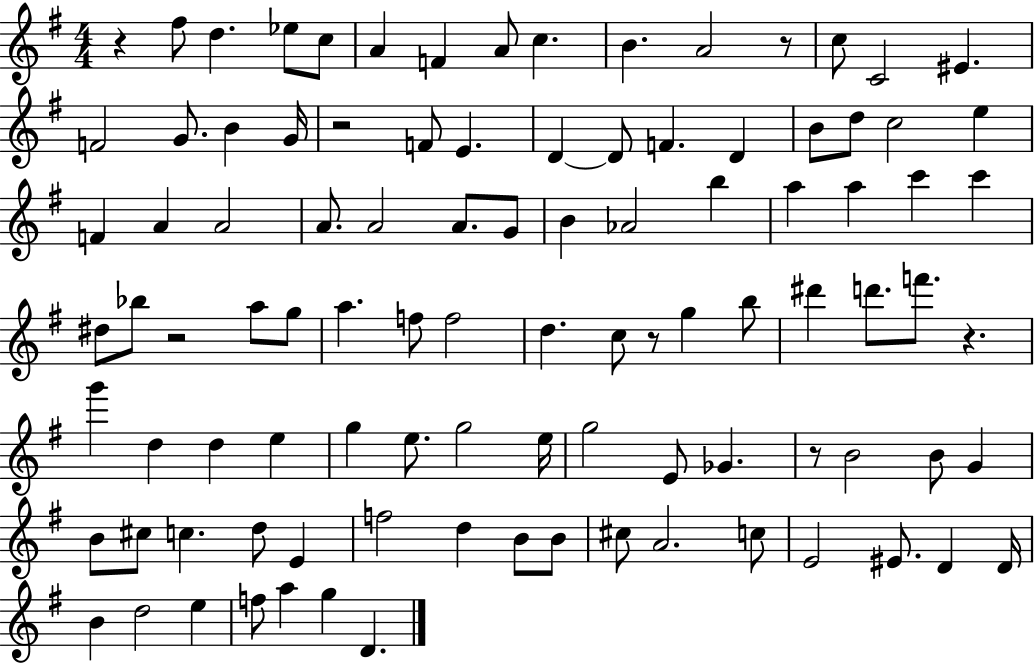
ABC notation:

X:1
T:
M:4/4
L:1/8
K:G
z2 f d3 _e c | A2 =F2 A c3 | B3 A4 z | c C4 ^E3 |
=F4 G3/2 B2 G/2 | z4 =F E3 | D2- D =F3 D2 | B d c4 e2 |
=F2 A2 A4 | A3/2 A4 A3/2 G | B2 _A4 b2 | a2 a2 c'2 c'2 |
^d _b z4 a g | a3 =f =f4 | d3 c z g2 b | ^d'2 =d'3/2 =f'3/2 z3 |
g'2 d2 d2 e2 | g2 e3/2 g4 e/2 | g4 E _G3 | z B4 B G2 |
B ^c =c3 d E2 | =f4 d2 B B | ^c A6 =c | E4 ^E3/2 D2 D/2 |
B2 d4 e2 | =f a2 g2 D3 |]